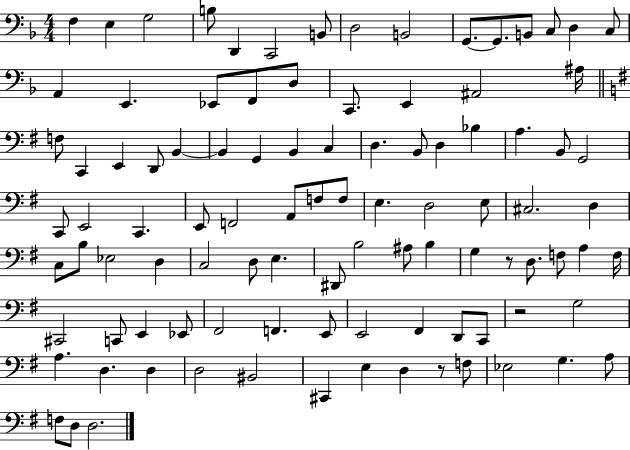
F3/q E3/q G3/h B3/e D2/q C2/h B2/e D3/h B2/h G2/e. G2/e. B2/e C3/e D3/q C3/e A2/q E2/q. Eb2/e F2/e D3/e C2/e. E2/q A#2/h A#3/s F3/e C2/q E2/q D2/e B2/q B2/q G2/q B2/q C3/q D3/q. B2/e D3/q Bb3/q A3/q. B2/e G2/h C2/e E2/h C2/q. E2/e F2/h A2/e F3/e F3/e E3/q. D3/h E3/e C#3/h. D3/q C3/e B3/e Eb3/h D3/q C3/h D3/e E3/q. D#2/e B3/h A#3/e B3/q G3/q R/e D3/e. F3/e A3/q F3/s C#2/h C2/e E2/q Eb2/e F#2/h F2/q. E2/e E2/h F#2/q D2/e C2/e R/h G3/h A3/q. D3/q. D3/q D3/h B#2/h C#2/q E3/q D3/q R/e F3/e Eb3/h G3/q. A3/e F3/e D3/e D3/h.